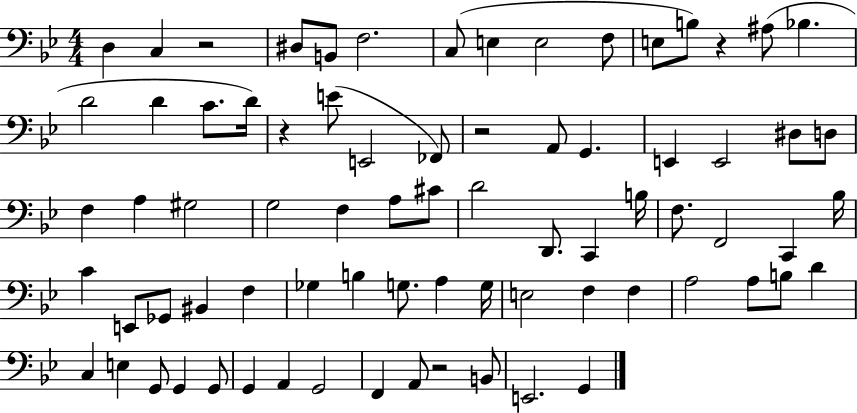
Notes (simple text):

D3/q C3/q R/h D#3/e B2/e F3/h. C3/e E3/q E3/h F3/e E3/e B3/e R/q A#3/e Bb3/q. D4/h D4/q C4/e. D4/s R/q E4/e E2/h Fb2/e R/h A2/e G2/q. E2/q E2/h D#3/e D3/e F3/q A3/q G#3/h G3/h F3/q A3/e C#4/e D4/h D2/e. C2/q B3/s F3/e. F2/h C2/q Bb3/s C4/q E2/e Gb2/e B#2/q F3/q Gb3/q B3/q G3/e. A3/q G3/s E3/h F3/q F3/q A3/h A3/e B3/e D4/q C3/q E3/q G2/e G2/q G2/e G2/q A2/q G2/h F2/q A2/e R/h B2/e E2/h. G2/q